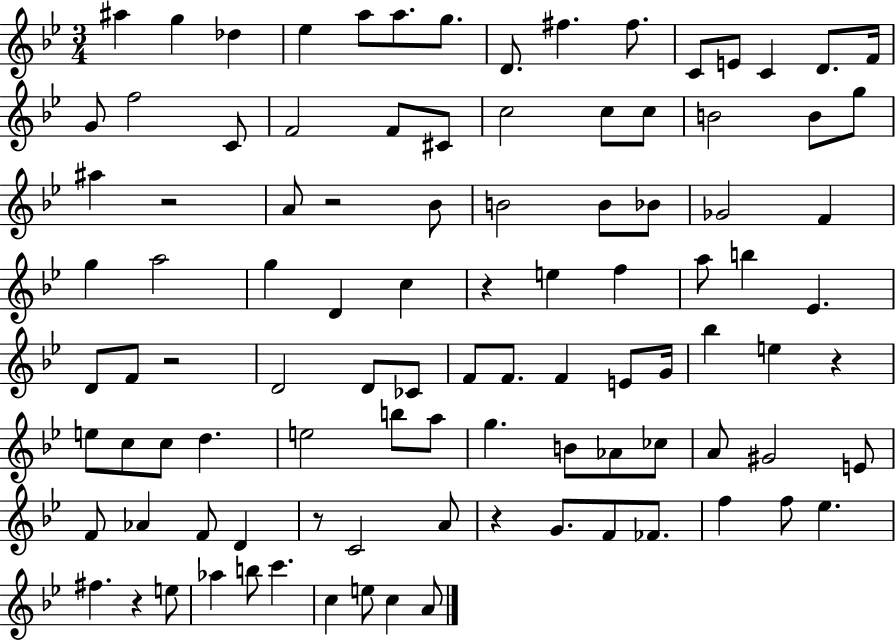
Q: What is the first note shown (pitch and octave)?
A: A#5